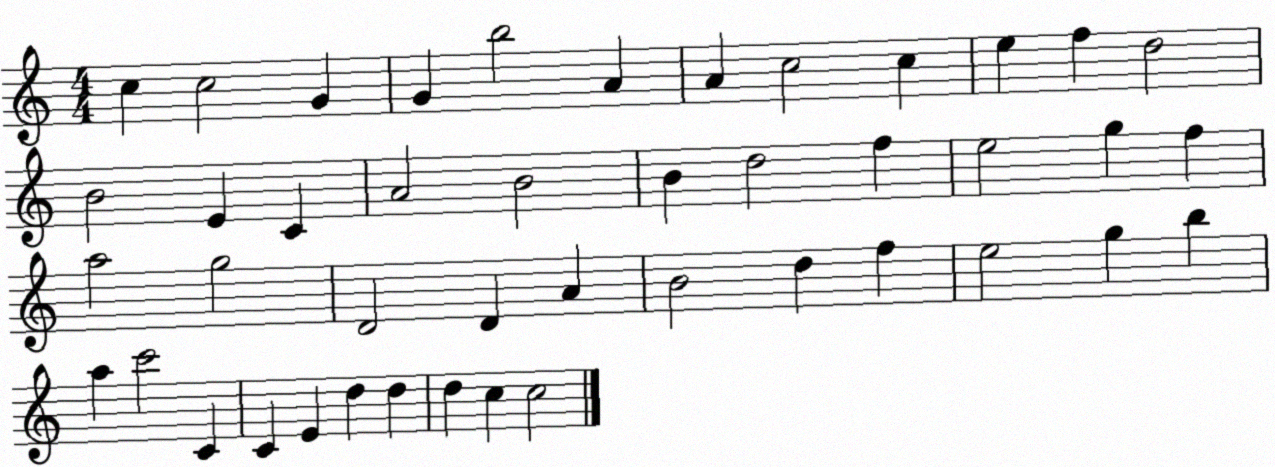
X:1
T:
M:4/4
L:1/8
K:C
c2 c4 G2 | G2 b4 A2 | A2 c4 c2 | e2 f2 d4 |
B4 E2 C2 | A4 B4 | B2 d4 f2 | e4 g2 f2 |
a4 g4 | D4 D2 A2 | B4 d2 f2 | e4 g2 b2 |
a2 c'4 C2 | C2 E2 d2 d2 | d2 c2 c4 |]